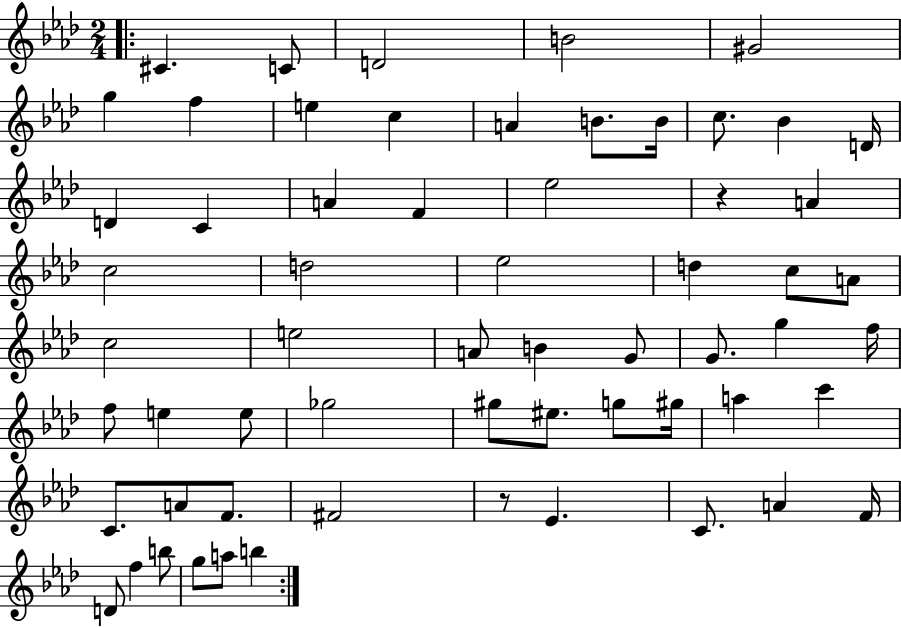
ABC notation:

X:1
T:
M:2/4
L:1/8
K:Ab
|: ^C3 =C | =D4 | =B4 | ^G4 |
g2 f2 | =e2 c2 | =A2 =B3/2 =B/2 | c3/2 B2 =D/2 |
=D2 C2 | =A2 F2 | e4 | z2 =A2 |
c4 | =d4 | e4 | =d2 c =A |
c4 | =e4 | =A =B2 G | G3/2 g2 f/2 |
f =e2 =e | _g4 | ^g ^e3/2 =g ^g/2 | =a2 c'2 |
C3/2 =A F3/2 | ^F4 | z E3 | C3/2 =A2 F/2 |
=D f2 =b | g =a =b2 :|